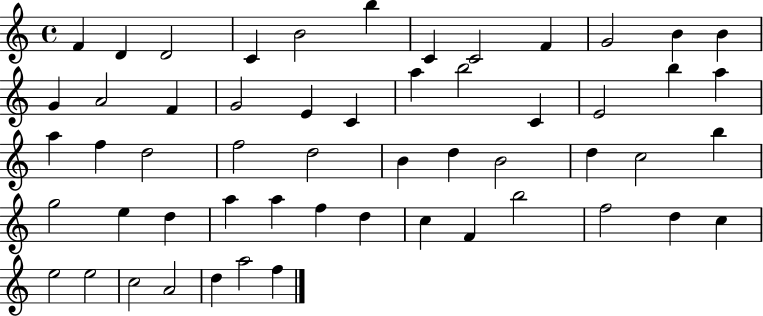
X:1
T:
M:C
L:1/8
K:C
F2 D2 D4 | C2 B4 b2 | C2 C4 F2 | G4 B2 B2 |
G2 A4 F2 | G4 E2 C2 | a2 b4 C2 | E4 b2 a2 |
a2 f2 d4 | f4 d4 | B2 d2 B4 | d2 c4 b2 |
g4 e2 d2 | a2 a2 f2 d2 | c2 F2 b4 | f4 d2 c2 |
e4 e4 | c4 A4 | d2 a4 f2 |]